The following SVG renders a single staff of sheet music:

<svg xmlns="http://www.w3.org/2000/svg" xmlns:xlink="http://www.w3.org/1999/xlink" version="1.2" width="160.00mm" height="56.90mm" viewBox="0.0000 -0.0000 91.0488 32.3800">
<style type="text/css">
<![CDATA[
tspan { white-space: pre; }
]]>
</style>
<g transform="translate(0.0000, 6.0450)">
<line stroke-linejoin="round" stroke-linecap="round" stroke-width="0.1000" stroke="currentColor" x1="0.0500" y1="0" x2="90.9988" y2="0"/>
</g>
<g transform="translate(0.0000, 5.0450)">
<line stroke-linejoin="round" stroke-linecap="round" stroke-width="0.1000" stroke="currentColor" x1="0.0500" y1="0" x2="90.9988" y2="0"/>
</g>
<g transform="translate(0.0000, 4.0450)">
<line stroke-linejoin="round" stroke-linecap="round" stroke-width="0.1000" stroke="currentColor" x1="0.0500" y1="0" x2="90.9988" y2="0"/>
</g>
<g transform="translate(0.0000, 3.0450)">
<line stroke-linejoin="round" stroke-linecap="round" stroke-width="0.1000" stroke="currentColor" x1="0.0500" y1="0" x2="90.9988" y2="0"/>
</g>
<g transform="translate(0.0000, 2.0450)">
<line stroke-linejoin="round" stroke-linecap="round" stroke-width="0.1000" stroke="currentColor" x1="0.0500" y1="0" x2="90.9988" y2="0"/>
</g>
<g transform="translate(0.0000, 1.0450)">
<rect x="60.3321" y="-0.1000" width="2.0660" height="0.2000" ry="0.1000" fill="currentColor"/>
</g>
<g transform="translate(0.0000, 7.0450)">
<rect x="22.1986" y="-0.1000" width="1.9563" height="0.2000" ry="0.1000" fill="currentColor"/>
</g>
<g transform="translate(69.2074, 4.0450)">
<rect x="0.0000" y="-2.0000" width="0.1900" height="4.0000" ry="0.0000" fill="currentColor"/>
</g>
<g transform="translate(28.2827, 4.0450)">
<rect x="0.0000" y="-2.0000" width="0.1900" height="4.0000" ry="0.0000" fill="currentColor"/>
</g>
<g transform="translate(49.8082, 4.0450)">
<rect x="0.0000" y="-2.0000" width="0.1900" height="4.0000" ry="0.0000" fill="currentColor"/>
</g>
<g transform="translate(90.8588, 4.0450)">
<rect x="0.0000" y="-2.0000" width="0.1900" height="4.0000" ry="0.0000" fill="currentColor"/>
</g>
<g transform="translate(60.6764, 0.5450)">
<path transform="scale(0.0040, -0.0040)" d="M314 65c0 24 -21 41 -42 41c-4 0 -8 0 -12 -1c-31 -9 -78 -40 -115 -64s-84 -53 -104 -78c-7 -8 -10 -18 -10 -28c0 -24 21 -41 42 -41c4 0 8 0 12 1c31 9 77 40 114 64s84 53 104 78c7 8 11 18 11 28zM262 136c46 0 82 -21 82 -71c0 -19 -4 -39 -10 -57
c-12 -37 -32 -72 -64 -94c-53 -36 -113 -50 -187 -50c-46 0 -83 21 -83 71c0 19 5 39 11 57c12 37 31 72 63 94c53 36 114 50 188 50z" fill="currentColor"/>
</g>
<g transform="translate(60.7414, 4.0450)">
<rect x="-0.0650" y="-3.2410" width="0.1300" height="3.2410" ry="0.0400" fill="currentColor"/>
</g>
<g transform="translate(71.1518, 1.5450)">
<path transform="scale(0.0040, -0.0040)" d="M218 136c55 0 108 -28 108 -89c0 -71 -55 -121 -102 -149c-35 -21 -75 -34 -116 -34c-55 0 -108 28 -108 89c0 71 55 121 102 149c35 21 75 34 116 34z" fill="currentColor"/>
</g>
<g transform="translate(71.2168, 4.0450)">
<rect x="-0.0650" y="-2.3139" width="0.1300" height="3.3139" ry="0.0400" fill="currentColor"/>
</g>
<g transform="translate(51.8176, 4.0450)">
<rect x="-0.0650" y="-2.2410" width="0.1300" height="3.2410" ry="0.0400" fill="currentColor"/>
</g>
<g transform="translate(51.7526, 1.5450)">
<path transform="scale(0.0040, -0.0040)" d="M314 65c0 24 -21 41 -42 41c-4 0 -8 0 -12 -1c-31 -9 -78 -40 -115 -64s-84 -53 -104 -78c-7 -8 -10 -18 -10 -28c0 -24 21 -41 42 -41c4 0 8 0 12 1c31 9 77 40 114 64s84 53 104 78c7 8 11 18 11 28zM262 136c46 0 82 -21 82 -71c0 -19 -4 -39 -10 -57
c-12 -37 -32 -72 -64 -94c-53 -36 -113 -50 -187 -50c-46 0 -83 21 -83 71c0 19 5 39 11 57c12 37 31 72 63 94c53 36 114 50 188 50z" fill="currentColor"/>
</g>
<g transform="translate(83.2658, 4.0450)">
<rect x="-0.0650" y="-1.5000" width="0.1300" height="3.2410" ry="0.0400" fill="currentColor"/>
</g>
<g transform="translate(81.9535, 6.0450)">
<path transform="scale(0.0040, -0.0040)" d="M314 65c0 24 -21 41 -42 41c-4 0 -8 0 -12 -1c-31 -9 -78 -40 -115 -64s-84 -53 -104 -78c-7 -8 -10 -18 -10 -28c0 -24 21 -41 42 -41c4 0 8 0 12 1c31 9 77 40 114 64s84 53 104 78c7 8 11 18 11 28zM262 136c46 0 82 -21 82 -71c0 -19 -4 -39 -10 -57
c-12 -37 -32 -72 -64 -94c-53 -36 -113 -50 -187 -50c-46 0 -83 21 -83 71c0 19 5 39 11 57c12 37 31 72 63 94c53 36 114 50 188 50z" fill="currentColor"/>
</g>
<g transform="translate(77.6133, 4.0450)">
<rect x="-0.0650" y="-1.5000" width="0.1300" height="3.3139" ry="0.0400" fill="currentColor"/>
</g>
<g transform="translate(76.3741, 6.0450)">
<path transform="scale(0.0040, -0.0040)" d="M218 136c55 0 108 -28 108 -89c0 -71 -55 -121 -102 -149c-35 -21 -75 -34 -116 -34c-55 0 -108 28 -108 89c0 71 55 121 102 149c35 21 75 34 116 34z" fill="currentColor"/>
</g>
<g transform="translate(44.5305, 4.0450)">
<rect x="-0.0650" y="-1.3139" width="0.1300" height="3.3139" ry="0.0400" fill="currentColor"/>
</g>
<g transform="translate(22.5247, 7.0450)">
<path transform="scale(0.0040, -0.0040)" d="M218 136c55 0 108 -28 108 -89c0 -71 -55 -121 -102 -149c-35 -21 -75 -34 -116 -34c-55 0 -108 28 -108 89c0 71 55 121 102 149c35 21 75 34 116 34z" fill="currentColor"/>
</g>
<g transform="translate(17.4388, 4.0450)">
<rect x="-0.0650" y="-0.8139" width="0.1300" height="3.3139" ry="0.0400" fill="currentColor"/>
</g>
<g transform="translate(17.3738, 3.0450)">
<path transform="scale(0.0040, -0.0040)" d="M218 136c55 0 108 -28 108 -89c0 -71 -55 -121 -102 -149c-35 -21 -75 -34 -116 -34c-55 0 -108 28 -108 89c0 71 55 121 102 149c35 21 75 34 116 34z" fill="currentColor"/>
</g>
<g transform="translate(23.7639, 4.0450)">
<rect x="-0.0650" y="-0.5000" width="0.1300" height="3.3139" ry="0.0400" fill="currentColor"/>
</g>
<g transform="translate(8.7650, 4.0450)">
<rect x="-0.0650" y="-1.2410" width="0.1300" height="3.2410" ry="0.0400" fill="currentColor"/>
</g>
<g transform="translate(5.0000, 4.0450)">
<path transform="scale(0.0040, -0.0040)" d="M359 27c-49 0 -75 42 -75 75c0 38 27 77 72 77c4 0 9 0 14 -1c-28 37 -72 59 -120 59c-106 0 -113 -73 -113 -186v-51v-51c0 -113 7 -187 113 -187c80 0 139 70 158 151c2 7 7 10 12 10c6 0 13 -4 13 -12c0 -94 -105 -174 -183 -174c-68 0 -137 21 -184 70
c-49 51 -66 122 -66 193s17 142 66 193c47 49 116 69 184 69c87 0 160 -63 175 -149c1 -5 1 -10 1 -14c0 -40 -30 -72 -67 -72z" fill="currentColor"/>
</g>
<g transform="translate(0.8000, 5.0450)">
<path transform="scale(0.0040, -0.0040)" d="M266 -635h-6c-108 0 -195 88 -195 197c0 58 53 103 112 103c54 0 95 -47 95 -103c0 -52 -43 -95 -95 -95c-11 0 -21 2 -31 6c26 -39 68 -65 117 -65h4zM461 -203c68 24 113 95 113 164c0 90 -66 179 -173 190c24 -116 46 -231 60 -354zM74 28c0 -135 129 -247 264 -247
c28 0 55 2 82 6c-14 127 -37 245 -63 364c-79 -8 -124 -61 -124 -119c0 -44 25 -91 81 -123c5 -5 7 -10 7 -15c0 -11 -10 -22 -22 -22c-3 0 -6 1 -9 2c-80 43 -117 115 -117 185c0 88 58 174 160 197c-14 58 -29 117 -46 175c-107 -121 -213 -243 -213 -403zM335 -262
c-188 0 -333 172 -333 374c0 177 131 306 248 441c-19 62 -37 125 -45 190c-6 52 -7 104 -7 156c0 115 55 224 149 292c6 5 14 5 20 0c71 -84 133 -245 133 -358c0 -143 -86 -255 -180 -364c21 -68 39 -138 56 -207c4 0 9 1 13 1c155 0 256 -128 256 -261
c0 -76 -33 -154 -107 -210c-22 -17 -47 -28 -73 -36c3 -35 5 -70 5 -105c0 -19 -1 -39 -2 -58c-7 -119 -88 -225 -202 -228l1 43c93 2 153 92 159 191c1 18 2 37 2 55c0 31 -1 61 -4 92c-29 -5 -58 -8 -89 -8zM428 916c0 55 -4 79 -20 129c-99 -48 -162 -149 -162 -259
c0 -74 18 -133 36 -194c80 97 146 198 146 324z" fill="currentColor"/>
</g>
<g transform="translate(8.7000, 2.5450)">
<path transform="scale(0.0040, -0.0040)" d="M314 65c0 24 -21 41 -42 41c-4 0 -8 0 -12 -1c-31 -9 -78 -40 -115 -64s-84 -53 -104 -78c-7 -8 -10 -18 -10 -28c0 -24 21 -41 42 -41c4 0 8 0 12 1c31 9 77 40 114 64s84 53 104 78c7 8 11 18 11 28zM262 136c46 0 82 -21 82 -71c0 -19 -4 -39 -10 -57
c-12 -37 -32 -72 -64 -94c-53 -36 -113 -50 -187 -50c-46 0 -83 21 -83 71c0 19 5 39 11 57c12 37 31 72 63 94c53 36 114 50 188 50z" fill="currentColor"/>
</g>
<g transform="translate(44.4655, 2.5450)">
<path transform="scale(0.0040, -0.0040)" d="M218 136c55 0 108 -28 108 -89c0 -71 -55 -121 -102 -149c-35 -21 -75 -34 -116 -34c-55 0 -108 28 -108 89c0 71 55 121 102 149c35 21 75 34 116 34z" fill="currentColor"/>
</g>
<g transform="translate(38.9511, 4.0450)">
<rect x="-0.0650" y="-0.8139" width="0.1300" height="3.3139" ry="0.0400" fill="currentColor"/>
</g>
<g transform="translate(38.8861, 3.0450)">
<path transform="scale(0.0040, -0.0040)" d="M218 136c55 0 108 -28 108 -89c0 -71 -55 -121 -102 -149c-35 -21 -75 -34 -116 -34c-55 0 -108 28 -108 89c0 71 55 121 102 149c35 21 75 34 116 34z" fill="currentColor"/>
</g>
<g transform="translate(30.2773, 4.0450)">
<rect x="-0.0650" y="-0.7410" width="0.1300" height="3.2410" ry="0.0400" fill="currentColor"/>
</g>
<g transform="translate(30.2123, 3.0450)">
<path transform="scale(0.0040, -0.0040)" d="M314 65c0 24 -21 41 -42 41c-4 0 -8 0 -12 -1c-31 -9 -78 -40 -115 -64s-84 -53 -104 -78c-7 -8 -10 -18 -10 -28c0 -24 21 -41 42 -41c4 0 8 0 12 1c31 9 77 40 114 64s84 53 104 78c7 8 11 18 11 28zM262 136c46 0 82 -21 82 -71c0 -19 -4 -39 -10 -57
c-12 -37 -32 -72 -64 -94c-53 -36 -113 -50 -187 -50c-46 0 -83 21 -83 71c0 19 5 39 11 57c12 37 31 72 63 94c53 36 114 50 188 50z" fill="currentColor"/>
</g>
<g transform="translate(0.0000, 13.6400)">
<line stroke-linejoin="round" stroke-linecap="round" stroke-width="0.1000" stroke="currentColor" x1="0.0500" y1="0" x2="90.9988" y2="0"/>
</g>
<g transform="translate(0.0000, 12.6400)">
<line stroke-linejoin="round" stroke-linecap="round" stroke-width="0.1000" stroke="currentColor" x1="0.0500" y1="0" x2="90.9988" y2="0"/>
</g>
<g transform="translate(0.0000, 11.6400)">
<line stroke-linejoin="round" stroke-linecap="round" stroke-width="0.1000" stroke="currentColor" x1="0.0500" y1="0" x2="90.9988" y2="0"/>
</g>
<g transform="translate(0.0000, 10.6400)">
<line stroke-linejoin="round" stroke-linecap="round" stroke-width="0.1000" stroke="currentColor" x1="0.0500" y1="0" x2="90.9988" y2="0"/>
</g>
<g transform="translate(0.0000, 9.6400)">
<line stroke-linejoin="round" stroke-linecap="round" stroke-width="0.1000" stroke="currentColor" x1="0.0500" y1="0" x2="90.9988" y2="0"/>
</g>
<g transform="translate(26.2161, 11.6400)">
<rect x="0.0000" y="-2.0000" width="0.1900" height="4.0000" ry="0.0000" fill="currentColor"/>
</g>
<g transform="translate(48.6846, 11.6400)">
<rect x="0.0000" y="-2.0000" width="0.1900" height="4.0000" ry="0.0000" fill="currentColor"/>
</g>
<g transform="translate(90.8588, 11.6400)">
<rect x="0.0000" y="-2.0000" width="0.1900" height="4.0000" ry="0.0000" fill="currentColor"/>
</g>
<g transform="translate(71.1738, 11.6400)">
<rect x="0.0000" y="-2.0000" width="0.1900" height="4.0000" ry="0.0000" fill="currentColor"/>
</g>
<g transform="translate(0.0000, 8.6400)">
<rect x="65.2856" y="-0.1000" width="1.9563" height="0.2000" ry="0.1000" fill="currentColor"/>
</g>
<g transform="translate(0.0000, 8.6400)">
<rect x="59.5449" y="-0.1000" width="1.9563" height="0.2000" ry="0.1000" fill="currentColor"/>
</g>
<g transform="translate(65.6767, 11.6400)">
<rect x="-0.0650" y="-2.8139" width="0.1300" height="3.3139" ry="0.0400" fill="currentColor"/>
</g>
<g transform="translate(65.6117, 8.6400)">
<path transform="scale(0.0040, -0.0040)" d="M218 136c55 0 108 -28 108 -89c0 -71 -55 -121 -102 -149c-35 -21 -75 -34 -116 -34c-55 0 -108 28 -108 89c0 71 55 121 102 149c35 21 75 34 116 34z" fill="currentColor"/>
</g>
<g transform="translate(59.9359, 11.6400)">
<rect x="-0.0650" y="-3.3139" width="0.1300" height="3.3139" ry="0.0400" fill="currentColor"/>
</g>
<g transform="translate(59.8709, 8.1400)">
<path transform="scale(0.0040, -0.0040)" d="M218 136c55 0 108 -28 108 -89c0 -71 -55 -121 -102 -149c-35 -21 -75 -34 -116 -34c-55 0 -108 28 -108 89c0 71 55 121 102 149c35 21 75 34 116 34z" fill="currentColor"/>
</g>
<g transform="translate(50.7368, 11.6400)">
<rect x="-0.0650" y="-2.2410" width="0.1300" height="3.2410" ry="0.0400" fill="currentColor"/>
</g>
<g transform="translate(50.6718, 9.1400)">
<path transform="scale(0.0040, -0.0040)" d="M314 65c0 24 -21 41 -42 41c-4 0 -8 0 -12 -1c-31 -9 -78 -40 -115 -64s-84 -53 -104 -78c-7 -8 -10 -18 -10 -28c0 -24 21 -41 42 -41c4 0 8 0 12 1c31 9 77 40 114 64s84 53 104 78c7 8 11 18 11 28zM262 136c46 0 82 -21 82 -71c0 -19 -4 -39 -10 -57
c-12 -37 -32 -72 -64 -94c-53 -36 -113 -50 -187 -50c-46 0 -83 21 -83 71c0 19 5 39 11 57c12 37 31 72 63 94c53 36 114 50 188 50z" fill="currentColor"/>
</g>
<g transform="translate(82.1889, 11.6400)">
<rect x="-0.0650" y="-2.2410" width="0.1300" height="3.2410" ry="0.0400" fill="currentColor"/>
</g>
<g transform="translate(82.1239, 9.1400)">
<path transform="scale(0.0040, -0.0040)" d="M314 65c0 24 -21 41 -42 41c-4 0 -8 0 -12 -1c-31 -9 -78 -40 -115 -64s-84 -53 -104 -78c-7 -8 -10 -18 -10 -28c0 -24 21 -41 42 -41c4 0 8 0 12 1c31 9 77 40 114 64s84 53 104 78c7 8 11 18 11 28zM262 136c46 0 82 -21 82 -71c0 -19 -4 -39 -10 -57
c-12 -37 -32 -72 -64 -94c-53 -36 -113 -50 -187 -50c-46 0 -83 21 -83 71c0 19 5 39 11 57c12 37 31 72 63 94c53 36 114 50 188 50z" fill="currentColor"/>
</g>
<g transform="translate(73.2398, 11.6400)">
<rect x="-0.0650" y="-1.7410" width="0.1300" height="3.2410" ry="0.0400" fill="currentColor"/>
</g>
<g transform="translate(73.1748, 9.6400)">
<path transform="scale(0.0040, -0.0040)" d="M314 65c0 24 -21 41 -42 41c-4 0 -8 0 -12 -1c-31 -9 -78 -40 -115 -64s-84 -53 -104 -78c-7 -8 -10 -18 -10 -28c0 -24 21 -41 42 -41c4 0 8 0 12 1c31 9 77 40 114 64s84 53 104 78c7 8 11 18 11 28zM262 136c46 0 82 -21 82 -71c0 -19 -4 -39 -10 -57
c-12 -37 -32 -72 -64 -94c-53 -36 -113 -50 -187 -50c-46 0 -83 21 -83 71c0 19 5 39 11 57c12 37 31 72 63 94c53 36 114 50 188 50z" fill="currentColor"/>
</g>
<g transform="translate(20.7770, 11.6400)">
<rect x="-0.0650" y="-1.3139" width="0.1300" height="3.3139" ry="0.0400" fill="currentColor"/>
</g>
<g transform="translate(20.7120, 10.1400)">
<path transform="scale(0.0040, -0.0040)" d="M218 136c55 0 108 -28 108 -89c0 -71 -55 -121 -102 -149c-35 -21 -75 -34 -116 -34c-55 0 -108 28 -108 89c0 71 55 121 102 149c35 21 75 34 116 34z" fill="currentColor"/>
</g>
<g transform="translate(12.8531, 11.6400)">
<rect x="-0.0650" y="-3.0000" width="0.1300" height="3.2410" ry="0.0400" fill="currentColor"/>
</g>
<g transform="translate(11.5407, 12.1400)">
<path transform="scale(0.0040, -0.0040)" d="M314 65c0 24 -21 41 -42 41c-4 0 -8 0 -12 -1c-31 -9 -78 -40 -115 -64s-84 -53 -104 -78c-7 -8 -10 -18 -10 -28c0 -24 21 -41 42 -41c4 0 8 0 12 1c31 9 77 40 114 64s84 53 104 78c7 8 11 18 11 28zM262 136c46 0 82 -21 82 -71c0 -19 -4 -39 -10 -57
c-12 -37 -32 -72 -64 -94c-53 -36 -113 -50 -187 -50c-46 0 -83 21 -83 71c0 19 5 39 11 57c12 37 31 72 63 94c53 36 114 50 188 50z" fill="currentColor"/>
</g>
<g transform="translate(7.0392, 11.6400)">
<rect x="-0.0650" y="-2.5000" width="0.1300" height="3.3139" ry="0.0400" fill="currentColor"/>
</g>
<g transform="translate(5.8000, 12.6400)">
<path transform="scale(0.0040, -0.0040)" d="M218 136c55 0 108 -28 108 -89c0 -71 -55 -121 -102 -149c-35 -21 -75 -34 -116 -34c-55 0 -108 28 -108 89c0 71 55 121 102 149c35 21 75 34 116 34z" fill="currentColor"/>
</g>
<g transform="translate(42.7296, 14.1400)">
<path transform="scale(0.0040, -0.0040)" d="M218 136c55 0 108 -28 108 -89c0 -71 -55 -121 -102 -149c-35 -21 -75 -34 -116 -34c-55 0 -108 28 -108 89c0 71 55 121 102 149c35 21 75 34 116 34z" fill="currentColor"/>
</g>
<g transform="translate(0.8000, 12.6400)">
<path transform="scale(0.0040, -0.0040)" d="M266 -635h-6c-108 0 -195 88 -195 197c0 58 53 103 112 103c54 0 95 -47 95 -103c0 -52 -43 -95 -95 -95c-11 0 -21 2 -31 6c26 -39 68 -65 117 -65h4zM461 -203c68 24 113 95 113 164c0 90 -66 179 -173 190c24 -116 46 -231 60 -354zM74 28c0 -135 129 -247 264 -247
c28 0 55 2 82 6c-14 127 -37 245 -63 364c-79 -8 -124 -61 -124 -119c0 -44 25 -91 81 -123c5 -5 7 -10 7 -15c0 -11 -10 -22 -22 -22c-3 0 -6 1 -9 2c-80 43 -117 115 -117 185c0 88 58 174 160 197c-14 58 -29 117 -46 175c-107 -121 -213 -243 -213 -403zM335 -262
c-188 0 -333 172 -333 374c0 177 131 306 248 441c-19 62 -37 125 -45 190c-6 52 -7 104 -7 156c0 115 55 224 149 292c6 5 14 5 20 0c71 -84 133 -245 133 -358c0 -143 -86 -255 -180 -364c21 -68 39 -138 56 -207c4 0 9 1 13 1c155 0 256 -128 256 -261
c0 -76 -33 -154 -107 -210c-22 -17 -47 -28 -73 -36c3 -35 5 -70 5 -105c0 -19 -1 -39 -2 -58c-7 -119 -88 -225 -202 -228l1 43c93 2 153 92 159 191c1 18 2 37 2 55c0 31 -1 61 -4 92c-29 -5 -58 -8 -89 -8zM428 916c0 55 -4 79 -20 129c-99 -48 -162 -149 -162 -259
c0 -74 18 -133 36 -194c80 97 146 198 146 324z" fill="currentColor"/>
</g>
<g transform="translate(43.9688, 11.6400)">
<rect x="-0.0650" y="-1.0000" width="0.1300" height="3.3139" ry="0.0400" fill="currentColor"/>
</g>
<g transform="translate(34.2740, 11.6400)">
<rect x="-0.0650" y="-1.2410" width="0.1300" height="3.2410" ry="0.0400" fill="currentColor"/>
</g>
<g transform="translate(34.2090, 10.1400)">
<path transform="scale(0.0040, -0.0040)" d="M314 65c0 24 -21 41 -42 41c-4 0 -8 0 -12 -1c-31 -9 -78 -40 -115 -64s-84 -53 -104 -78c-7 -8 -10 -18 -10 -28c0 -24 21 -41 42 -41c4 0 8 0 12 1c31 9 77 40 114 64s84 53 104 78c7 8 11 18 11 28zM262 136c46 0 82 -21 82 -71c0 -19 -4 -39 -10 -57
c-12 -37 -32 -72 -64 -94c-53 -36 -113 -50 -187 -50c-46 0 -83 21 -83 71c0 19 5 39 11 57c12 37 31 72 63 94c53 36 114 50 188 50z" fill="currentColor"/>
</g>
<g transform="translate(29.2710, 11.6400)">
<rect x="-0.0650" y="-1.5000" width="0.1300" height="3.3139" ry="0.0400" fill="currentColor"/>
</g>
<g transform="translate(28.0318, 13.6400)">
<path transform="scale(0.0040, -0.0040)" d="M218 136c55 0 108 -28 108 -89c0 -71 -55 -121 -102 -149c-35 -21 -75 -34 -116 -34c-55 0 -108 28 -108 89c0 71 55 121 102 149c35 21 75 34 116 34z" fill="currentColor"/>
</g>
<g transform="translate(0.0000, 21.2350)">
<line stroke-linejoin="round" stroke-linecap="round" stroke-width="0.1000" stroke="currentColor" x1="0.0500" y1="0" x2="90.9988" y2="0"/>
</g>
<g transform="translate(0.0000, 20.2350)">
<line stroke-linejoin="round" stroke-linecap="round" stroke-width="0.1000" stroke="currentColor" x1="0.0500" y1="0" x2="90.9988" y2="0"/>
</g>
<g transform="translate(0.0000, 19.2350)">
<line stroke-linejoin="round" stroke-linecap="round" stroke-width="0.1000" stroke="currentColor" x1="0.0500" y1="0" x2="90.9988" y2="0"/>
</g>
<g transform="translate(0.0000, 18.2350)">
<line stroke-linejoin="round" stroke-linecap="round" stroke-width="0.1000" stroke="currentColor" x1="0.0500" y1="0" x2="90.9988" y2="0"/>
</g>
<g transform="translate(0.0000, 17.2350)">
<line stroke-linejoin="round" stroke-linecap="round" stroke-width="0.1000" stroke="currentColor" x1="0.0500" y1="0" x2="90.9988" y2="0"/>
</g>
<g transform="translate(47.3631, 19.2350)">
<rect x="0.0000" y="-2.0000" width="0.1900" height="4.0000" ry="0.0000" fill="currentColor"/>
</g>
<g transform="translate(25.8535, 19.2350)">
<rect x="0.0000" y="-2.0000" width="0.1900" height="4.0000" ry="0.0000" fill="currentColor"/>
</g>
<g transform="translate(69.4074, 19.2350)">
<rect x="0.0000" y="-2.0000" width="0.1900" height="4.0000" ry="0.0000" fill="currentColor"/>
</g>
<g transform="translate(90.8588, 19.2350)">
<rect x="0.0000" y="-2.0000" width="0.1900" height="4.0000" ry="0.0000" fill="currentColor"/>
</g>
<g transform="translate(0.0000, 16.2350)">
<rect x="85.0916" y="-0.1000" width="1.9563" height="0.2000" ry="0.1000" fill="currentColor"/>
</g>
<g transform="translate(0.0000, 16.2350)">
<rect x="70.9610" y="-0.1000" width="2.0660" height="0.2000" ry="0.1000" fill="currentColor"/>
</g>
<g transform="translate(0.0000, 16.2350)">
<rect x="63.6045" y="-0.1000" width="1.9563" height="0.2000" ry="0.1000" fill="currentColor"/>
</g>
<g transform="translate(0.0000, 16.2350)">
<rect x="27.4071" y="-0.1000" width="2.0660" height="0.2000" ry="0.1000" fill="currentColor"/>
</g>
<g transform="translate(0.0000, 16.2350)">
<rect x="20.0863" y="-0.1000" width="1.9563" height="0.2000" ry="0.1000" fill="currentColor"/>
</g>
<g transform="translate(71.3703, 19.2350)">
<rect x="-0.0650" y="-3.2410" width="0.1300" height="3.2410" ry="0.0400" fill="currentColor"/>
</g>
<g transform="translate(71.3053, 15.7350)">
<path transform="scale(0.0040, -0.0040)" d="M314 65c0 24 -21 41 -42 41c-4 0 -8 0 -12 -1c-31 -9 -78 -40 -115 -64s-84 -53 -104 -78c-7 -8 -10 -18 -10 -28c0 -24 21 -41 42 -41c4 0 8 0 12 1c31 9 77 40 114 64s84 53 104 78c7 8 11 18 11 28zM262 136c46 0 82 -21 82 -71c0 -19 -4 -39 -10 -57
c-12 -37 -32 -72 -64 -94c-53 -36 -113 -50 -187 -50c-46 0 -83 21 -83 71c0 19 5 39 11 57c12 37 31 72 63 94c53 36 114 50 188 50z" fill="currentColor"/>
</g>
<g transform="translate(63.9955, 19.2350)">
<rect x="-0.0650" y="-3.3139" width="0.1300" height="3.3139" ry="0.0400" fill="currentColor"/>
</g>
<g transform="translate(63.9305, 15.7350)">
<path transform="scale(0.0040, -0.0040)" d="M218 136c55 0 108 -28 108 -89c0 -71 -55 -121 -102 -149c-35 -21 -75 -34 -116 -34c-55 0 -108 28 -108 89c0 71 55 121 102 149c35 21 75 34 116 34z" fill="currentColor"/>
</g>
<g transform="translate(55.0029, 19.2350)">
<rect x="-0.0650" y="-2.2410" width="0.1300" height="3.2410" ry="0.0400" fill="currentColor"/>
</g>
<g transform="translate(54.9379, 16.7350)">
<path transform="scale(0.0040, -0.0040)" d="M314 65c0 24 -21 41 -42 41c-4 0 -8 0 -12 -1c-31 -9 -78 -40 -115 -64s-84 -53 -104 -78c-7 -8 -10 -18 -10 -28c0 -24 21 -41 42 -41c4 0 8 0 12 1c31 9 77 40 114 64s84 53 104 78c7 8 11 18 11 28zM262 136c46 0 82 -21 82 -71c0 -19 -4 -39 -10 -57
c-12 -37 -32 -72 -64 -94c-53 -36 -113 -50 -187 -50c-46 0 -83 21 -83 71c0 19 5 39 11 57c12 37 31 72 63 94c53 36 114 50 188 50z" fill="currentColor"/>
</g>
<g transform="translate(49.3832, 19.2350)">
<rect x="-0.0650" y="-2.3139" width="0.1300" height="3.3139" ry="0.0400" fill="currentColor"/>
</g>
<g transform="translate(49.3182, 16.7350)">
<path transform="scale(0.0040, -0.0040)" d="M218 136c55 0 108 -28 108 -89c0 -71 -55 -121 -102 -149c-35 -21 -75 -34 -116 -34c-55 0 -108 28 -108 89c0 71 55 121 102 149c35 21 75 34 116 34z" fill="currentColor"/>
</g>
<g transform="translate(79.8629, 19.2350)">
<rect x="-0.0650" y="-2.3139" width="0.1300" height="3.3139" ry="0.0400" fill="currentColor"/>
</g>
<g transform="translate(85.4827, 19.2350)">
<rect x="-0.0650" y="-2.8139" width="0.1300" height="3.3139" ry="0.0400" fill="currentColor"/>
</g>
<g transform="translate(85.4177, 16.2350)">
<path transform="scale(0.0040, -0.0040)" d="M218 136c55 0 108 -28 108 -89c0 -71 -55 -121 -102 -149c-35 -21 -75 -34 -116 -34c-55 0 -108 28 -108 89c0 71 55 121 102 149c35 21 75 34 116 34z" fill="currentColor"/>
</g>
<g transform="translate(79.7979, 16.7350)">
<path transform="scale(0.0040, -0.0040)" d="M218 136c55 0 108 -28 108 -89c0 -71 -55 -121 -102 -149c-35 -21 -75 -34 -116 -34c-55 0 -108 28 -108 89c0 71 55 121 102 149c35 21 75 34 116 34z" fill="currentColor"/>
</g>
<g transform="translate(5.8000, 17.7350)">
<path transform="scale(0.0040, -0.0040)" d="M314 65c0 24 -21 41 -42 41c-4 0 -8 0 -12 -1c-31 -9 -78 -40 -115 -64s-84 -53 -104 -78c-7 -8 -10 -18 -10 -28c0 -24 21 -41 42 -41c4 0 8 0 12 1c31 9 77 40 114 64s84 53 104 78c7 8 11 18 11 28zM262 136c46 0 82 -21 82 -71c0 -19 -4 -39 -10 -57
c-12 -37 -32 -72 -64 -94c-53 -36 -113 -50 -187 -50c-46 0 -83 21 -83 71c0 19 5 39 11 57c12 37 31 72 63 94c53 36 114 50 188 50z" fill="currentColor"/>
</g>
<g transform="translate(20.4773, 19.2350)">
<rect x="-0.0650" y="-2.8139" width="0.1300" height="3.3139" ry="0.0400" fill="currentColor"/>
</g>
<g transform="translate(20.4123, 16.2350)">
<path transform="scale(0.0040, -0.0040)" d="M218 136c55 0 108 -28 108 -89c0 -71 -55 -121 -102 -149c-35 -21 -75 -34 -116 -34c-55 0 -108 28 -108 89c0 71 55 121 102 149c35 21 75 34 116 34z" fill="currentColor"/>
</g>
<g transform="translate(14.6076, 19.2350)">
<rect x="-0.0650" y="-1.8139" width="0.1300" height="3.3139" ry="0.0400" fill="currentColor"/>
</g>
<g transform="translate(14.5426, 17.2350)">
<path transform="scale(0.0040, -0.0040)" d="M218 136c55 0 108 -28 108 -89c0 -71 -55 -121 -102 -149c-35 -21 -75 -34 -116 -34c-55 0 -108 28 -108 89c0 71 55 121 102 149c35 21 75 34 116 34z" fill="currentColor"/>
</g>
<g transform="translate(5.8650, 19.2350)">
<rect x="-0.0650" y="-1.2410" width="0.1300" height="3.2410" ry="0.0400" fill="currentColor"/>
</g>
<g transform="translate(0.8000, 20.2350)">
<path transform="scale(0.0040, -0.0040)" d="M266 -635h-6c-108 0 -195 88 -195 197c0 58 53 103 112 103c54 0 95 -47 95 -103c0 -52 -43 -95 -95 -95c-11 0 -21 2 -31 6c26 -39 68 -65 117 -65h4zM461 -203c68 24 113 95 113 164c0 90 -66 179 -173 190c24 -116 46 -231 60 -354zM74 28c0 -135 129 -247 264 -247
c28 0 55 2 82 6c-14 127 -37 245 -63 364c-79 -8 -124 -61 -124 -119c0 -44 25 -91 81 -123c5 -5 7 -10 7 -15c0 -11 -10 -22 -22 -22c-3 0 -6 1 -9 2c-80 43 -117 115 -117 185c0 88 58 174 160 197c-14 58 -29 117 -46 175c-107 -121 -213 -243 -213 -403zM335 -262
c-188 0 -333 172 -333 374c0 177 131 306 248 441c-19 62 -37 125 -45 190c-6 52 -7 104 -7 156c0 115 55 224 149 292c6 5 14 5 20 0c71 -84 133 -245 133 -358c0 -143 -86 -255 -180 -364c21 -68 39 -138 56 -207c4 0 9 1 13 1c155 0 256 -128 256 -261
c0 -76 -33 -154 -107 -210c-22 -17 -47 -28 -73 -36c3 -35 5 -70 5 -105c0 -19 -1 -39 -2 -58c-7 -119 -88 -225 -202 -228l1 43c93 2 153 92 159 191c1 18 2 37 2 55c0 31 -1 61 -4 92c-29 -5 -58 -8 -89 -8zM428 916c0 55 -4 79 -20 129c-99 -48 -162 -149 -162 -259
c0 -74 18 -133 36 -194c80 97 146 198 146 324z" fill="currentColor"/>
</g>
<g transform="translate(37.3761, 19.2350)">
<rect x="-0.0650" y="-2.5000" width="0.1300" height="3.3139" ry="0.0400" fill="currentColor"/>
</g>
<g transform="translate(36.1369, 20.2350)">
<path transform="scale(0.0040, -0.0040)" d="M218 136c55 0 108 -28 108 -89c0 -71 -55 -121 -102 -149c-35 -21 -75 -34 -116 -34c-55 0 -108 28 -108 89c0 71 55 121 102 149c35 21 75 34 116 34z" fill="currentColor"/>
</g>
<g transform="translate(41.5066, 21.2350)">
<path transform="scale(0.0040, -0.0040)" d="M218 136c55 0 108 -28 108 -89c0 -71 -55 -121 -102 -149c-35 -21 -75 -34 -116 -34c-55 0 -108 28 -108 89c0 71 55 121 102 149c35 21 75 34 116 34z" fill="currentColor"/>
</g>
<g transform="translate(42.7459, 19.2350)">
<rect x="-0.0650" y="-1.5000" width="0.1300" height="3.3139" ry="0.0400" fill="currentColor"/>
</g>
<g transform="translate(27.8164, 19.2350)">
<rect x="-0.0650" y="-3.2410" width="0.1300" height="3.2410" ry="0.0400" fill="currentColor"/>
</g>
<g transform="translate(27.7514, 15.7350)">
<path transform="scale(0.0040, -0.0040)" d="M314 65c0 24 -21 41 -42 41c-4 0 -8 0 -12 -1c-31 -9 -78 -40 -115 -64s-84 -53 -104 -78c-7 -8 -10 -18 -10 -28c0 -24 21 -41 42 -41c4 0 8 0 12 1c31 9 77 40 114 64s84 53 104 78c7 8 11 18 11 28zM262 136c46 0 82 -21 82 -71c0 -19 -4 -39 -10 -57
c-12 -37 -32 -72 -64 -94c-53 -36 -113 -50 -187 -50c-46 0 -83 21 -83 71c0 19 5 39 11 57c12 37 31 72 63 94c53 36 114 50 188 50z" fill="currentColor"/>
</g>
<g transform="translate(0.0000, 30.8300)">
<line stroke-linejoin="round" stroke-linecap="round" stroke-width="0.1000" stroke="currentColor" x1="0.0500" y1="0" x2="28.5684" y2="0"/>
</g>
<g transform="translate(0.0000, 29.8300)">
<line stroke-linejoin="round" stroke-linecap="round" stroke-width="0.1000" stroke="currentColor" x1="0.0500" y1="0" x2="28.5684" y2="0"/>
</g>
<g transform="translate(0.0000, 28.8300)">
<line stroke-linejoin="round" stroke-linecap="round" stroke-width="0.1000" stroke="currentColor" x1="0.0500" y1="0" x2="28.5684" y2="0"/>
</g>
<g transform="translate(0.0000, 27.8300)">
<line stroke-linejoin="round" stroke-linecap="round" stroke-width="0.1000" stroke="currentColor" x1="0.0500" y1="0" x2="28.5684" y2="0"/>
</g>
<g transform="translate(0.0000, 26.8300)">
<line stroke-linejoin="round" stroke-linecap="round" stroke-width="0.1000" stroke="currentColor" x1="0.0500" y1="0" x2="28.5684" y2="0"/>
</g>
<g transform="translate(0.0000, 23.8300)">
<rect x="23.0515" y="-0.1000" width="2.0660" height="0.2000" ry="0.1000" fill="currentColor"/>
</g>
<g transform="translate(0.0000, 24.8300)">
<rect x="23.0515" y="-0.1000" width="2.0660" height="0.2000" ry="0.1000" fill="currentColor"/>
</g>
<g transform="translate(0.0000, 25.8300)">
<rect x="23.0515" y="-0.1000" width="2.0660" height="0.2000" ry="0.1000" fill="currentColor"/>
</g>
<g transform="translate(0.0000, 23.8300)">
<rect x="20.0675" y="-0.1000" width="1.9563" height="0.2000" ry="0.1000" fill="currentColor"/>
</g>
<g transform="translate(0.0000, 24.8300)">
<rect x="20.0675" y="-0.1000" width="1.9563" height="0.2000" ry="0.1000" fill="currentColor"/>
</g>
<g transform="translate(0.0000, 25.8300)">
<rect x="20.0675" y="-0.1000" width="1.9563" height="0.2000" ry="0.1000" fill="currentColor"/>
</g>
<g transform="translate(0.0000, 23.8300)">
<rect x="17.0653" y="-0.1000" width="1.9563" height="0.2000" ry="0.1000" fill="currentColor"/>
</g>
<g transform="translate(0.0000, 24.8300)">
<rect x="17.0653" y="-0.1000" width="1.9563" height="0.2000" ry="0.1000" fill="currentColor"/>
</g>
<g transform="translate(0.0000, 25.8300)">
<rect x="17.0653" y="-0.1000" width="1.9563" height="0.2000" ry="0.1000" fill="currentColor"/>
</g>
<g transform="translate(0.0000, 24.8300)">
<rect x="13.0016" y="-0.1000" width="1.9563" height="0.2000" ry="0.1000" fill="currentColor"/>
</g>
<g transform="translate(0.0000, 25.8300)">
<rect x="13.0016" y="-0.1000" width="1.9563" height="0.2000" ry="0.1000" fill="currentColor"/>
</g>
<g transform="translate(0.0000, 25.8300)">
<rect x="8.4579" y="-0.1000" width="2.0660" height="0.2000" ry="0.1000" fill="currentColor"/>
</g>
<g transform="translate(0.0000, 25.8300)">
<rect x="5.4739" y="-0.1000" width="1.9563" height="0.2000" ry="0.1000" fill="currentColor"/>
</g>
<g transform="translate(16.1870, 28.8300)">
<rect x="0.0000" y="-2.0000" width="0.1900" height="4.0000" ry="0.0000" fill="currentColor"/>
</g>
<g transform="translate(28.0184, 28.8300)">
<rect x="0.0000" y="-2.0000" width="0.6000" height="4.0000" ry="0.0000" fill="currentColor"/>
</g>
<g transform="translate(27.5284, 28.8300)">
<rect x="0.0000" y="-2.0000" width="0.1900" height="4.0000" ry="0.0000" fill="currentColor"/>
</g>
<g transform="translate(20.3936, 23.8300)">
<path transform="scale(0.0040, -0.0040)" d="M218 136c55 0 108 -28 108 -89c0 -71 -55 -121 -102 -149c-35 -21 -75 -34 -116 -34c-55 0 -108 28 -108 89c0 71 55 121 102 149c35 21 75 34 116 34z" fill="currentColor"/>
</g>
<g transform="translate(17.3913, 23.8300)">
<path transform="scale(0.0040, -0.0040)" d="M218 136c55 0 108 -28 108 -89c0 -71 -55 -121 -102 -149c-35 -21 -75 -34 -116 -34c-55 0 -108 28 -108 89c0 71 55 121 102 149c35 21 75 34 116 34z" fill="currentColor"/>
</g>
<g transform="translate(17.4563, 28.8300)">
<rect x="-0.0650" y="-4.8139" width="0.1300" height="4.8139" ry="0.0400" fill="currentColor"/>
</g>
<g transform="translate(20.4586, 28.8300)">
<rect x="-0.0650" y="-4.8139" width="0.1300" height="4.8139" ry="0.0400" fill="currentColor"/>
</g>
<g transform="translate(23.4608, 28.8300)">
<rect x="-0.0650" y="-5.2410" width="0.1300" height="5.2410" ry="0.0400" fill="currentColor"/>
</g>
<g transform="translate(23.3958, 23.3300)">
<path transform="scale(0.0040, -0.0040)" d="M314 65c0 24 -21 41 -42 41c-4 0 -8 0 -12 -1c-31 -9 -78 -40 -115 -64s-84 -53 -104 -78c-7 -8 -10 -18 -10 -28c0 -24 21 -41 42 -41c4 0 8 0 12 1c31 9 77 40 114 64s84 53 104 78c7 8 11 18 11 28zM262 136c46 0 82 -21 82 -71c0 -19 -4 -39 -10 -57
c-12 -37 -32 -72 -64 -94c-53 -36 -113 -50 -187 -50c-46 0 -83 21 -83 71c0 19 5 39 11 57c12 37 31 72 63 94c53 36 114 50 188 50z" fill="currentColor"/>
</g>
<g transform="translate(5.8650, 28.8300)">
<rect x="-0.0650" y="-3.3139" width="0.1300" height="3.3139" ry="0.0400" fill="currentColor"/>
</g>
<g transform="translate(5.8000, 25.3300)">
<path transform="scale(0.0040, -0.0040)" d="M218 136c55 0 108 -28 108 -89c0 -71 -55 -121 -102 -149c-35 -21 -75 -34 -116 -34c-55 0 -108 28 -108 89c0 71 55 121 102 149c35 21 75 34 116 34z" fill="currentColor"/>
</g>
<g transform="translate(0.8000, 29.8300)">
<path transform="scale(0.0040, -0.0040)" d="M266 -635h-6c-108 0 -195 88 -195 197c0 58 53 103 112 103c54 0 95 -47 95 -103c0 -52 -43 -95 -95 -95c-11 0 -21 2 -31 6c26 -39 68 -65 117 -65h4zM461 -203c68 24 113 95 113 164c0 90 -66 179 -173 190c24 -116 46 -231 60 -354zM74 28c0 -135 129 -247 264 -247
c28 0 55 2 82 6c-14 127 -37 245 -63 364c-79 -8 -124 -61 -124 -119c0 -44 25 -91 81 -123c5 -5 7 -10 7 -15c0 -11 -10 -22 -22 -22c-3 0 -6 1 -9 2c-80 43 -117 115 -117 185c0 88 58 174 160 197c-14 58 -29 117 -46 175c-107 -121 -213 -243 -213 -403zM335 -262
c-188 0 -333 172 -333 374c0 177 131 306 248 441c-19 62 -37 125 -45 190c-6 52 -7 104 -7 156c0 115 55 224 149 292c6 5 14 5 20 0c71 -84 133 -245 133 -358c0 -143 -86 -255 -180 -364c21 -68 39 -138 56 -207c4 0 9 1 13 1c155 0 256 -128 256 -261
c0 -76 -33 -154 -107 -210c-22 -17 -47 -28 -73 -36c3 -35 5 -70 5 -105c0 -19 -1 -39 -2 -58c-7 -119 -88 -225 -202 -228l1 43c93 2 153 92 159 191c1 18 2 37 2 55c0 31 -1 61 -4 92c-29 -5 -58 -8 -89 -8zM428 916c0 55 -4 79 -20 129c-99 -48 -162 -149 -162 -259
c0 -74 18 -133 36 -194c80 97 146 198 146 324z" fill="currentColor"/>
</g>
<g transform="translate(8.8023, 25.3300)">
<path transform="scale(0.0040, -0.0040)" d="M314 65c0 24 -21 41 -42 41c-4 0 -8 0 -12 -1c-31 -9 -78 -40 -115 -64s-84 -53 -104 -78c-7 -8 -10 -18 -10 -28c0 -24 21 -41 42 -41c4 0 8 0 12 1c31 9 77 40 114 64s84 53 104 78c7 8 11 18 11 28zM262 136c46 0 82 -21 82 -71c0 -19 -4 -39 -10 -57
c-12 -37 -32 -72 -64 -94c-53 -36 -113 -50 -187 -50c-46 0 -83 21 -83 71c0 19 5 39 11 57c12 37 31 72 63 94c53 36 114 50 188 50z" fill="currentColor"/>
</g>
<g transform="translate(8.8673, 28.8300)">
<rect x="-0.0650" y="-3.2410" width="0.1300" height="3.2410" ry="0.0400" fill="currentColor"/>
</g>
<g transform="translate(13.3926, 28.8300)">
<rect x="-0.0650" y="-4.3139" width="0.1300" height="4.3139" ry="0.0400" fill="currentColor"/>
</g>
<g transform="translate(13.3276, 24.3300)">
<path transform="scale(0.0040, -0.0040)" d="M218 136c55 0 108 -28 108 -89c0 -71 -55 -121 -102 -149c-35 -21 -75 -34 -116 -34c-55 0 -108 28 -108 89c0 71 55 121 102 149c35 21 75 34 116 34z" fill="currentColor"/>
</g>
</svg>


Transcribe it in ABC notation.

X:1
T:
M:C
L:1/8
K:C
e4 d2 C2 | d4 d2 e2 | g4 b4 | g2 E2 E4 |
G2 A4 e2 | E2 e4 D2 | g4 b2 a2 | f4 g4 |
e4 f2 a2 | b4 G2 E2 | g2 g4 b2 | b4 g2 a2 |
b2 b4 d'2 | e'2 e'2 f'4 |]